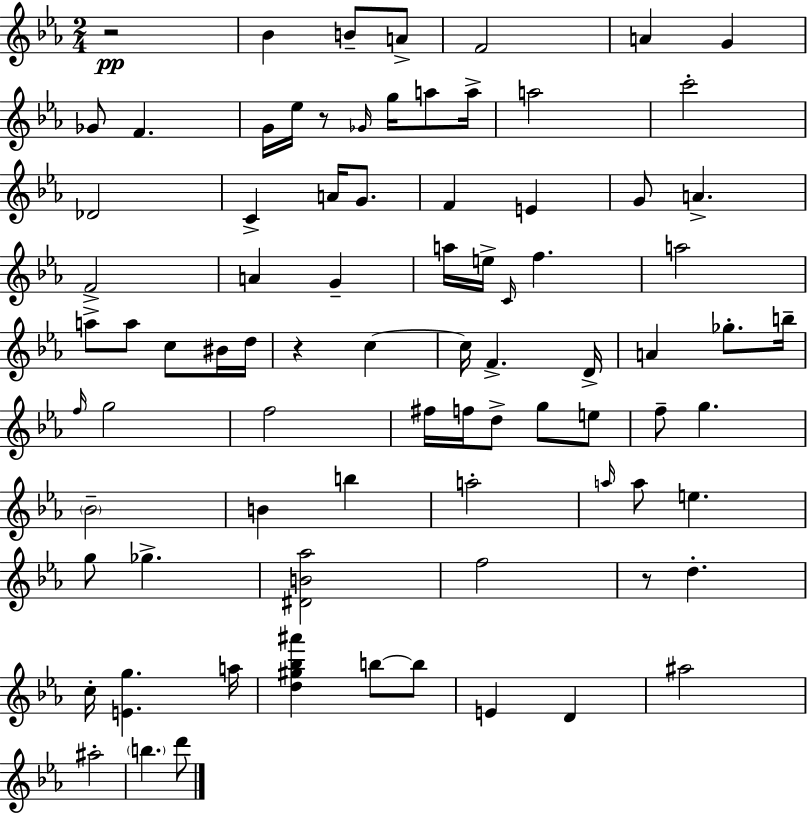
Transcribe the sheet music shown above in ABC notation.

X:1
T:
M:2/4
L:1/8
K:Cm
!pp!z4 | B2 !tenuto!=B !accent!=A | F4 | =A2 G2 |
_G F3 | G/2 e/2 z {_G/2} =g/2 =a !accent!=a/2 | =a4 | .c'4 |
_D4 | !accent!C2 =A/2 G3/2 | F2 =E2 | G !accent!=A3 |
!accent!F4 | =A2 !tenuto!G2 | =a/2 !accent!=e/2 {C/2} f3 | =a4 |
!accent!=a =a c ^B/2 d/2 | z2 c2- | c/2 !accent!F3 !accent!D/2 | =A2 ._g3/2 !tenuto!=b/2 |
{f/2} g4 | f4 | ^f/2 =f/2 !accent!d g =e | !tenuto!f g3 |
!tenuto!B4 | =B2 =b2 | .=a4 | {=a/2} =a =e3 |
g !accent!_g3 | [^D=Ba]4 | f4 | z .d3 |
.c/2 [=Eg]3 =a/2 | [d^gb^a']2 =b- =b | =E2 D2 | ^a4 |
.^a4 | =b3 d' |]